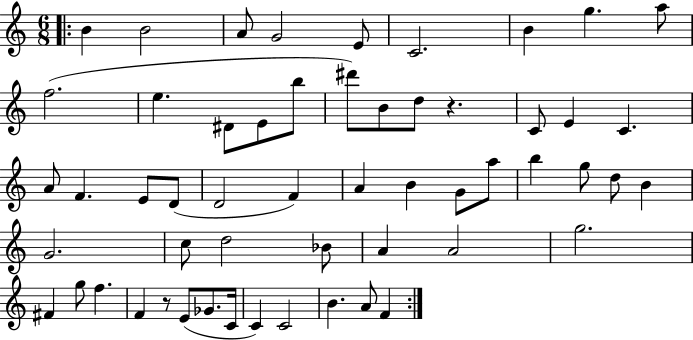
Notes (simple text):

B4/q B4/h A4/e G4/h E4/e C4/h. B4/q G5/q. A5/e F5/h. E5/q. D#4/e E4/e B5/e D#6/e B4/e D5/e R/q. C4/e E4/q C4/q. A4/e F4/q. E4/e D4/e D4/h F4/q A4/q B4/q G4/e A5/e B5/q G5/e D5/e B4/q G4/h. C5/e D5/h Bb4/e A4/q A4/h G5/h. F#4/q G5/e F5/q. F4/q R/e E4/e Gb4/e. C4/s C4/q C4/h B4/q. A4/e F4/q